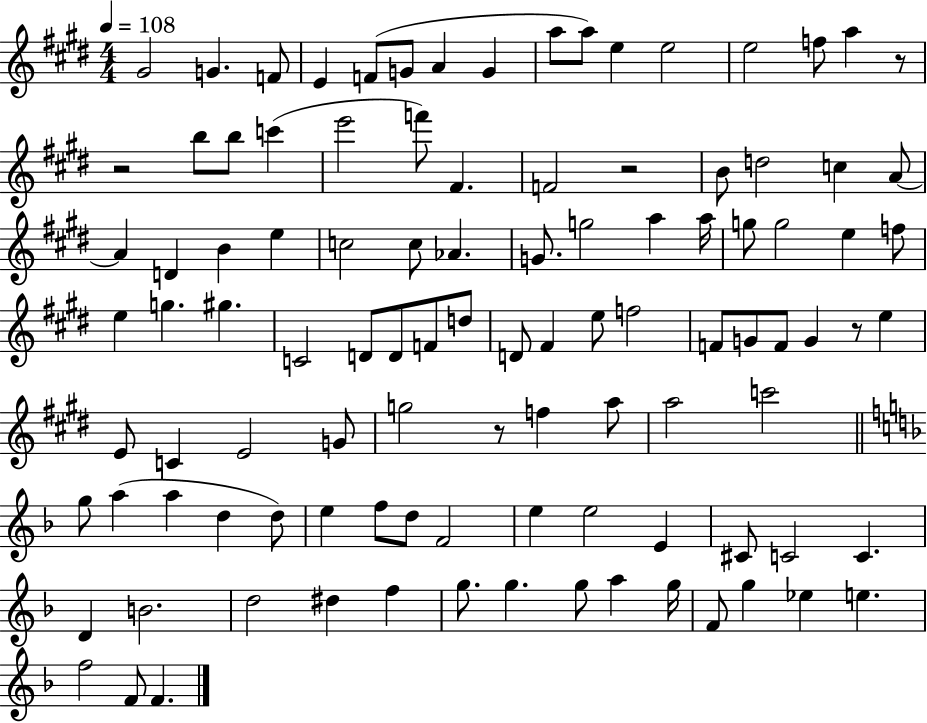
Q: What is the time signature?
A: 4/4